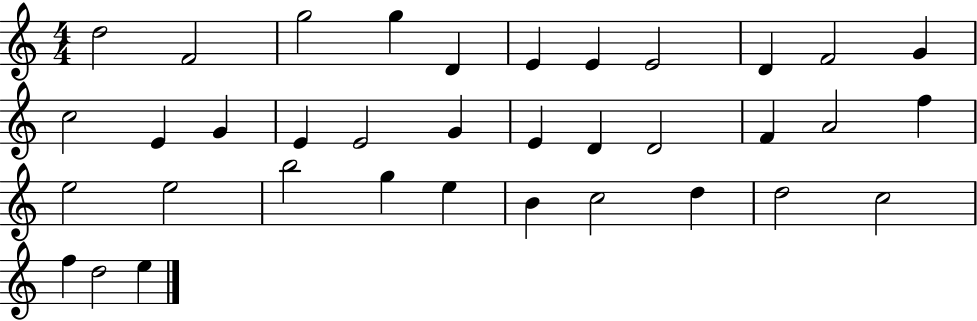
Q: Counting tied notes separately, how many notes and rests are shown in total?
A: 36